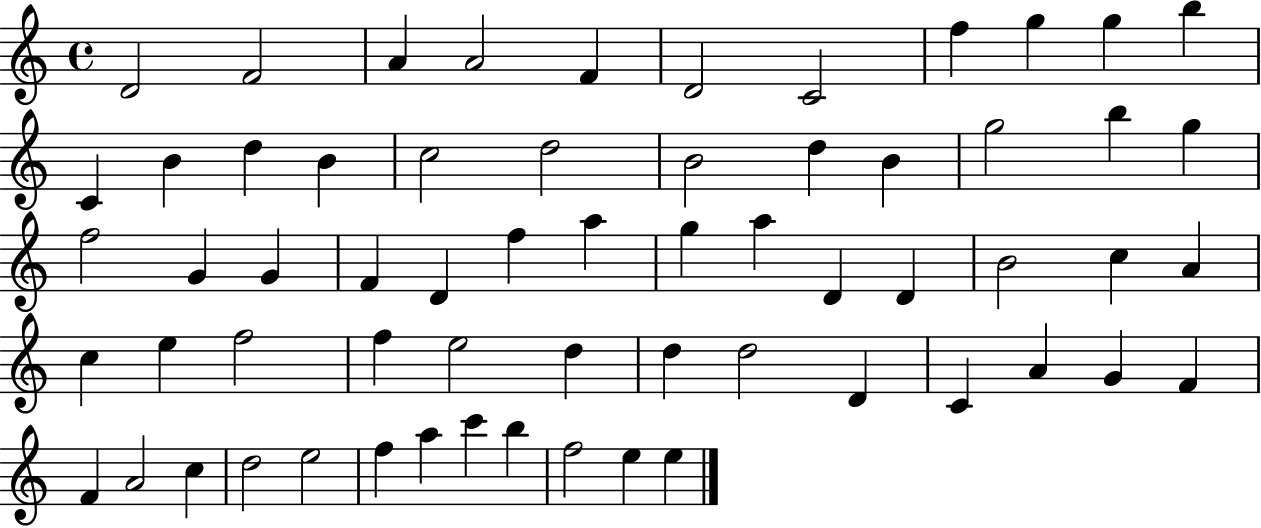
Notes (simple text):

D4/h F4/h A4/q A4/h F4/q D4/h C4/h F5/q G5/q G5/q B5/q C4/q B4/q D5/q B4/q C5/h D5/h B4/h D5/q B4/q G5/h B5/q G5/q F5/h G4/q G4/q F4/q D4/q F5/q A5/q G5/q A5/q D4/q D4/q B4/h C5/q A4/q C5/q E5/q F5/h F5/q E5/h D5/q D5/q D5/h D4/q C4/q A4/q G4/q F4/q F4/q A4/h C5/q D5/h E5/h F5/q A5/q C6/q B5/q F5/h E5/q E5/q